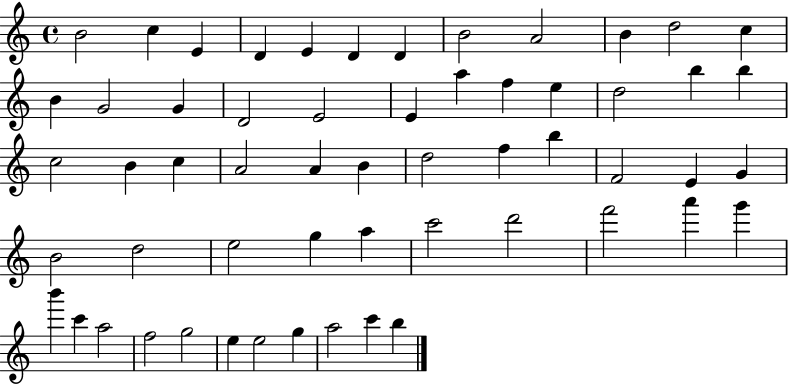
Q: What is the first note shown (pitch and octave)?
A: B4